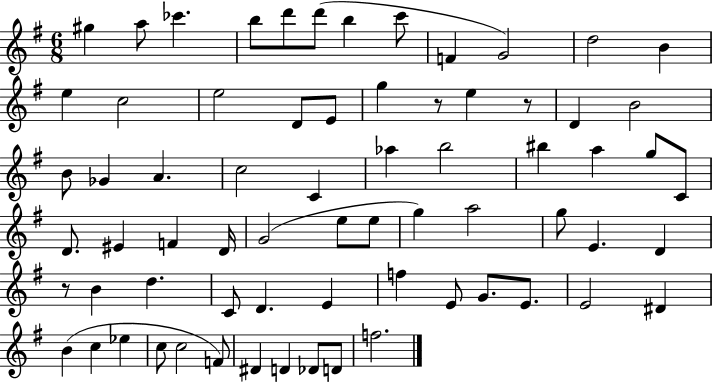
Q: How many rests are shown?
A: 3